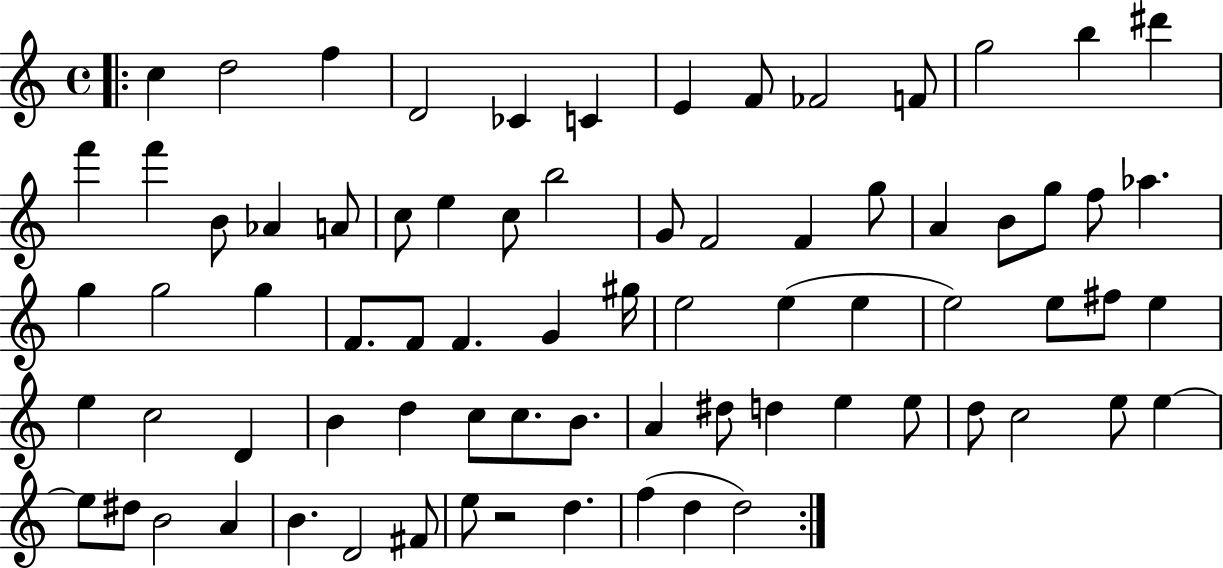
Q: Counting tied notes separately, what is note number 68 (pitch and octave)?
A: B4